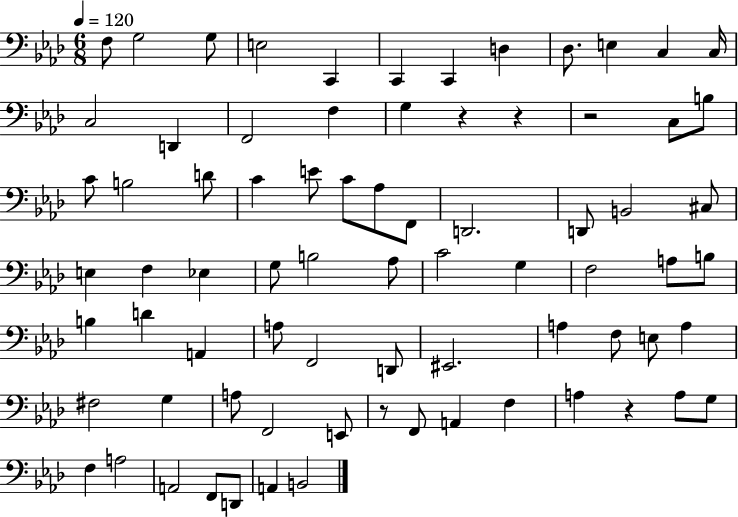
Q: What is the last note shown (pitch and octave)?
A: B2